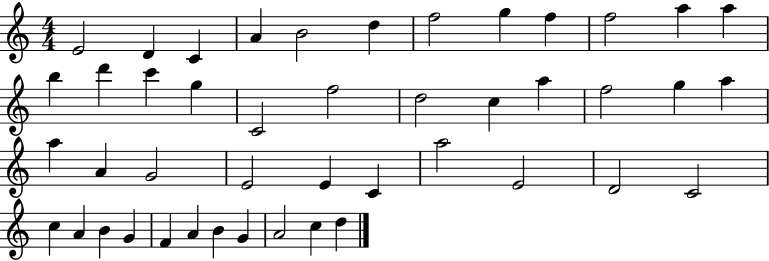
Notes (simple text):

E4/h D4/q C4/q A4/q B4/h D5/q F5/h G5/q F5/q F5/h A5/q A5/q B5/q D6/q C6/q G5/q C4/h F5/h D5/h C5/q A5/q F5/h G5/q A5/q A5/q A4/q G4/h E4/h E4/q C4/q A5/h E4/h D4/h C4/h C5/q A4/q B4/q G4/q F4/q A4/q B4/q G4/q A4/h C5/q D5/q